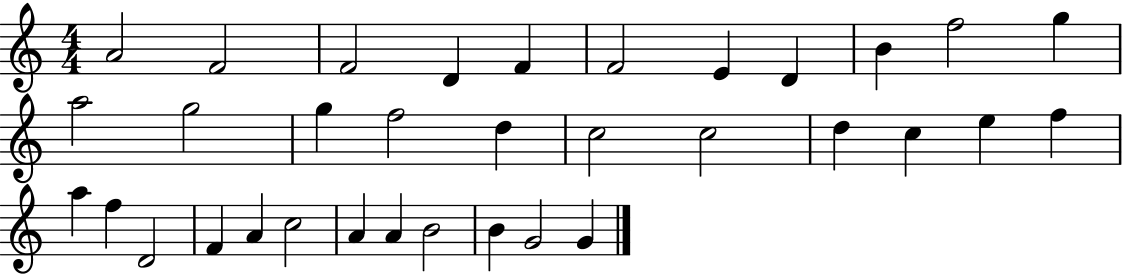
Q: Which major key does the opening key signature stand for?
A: C major